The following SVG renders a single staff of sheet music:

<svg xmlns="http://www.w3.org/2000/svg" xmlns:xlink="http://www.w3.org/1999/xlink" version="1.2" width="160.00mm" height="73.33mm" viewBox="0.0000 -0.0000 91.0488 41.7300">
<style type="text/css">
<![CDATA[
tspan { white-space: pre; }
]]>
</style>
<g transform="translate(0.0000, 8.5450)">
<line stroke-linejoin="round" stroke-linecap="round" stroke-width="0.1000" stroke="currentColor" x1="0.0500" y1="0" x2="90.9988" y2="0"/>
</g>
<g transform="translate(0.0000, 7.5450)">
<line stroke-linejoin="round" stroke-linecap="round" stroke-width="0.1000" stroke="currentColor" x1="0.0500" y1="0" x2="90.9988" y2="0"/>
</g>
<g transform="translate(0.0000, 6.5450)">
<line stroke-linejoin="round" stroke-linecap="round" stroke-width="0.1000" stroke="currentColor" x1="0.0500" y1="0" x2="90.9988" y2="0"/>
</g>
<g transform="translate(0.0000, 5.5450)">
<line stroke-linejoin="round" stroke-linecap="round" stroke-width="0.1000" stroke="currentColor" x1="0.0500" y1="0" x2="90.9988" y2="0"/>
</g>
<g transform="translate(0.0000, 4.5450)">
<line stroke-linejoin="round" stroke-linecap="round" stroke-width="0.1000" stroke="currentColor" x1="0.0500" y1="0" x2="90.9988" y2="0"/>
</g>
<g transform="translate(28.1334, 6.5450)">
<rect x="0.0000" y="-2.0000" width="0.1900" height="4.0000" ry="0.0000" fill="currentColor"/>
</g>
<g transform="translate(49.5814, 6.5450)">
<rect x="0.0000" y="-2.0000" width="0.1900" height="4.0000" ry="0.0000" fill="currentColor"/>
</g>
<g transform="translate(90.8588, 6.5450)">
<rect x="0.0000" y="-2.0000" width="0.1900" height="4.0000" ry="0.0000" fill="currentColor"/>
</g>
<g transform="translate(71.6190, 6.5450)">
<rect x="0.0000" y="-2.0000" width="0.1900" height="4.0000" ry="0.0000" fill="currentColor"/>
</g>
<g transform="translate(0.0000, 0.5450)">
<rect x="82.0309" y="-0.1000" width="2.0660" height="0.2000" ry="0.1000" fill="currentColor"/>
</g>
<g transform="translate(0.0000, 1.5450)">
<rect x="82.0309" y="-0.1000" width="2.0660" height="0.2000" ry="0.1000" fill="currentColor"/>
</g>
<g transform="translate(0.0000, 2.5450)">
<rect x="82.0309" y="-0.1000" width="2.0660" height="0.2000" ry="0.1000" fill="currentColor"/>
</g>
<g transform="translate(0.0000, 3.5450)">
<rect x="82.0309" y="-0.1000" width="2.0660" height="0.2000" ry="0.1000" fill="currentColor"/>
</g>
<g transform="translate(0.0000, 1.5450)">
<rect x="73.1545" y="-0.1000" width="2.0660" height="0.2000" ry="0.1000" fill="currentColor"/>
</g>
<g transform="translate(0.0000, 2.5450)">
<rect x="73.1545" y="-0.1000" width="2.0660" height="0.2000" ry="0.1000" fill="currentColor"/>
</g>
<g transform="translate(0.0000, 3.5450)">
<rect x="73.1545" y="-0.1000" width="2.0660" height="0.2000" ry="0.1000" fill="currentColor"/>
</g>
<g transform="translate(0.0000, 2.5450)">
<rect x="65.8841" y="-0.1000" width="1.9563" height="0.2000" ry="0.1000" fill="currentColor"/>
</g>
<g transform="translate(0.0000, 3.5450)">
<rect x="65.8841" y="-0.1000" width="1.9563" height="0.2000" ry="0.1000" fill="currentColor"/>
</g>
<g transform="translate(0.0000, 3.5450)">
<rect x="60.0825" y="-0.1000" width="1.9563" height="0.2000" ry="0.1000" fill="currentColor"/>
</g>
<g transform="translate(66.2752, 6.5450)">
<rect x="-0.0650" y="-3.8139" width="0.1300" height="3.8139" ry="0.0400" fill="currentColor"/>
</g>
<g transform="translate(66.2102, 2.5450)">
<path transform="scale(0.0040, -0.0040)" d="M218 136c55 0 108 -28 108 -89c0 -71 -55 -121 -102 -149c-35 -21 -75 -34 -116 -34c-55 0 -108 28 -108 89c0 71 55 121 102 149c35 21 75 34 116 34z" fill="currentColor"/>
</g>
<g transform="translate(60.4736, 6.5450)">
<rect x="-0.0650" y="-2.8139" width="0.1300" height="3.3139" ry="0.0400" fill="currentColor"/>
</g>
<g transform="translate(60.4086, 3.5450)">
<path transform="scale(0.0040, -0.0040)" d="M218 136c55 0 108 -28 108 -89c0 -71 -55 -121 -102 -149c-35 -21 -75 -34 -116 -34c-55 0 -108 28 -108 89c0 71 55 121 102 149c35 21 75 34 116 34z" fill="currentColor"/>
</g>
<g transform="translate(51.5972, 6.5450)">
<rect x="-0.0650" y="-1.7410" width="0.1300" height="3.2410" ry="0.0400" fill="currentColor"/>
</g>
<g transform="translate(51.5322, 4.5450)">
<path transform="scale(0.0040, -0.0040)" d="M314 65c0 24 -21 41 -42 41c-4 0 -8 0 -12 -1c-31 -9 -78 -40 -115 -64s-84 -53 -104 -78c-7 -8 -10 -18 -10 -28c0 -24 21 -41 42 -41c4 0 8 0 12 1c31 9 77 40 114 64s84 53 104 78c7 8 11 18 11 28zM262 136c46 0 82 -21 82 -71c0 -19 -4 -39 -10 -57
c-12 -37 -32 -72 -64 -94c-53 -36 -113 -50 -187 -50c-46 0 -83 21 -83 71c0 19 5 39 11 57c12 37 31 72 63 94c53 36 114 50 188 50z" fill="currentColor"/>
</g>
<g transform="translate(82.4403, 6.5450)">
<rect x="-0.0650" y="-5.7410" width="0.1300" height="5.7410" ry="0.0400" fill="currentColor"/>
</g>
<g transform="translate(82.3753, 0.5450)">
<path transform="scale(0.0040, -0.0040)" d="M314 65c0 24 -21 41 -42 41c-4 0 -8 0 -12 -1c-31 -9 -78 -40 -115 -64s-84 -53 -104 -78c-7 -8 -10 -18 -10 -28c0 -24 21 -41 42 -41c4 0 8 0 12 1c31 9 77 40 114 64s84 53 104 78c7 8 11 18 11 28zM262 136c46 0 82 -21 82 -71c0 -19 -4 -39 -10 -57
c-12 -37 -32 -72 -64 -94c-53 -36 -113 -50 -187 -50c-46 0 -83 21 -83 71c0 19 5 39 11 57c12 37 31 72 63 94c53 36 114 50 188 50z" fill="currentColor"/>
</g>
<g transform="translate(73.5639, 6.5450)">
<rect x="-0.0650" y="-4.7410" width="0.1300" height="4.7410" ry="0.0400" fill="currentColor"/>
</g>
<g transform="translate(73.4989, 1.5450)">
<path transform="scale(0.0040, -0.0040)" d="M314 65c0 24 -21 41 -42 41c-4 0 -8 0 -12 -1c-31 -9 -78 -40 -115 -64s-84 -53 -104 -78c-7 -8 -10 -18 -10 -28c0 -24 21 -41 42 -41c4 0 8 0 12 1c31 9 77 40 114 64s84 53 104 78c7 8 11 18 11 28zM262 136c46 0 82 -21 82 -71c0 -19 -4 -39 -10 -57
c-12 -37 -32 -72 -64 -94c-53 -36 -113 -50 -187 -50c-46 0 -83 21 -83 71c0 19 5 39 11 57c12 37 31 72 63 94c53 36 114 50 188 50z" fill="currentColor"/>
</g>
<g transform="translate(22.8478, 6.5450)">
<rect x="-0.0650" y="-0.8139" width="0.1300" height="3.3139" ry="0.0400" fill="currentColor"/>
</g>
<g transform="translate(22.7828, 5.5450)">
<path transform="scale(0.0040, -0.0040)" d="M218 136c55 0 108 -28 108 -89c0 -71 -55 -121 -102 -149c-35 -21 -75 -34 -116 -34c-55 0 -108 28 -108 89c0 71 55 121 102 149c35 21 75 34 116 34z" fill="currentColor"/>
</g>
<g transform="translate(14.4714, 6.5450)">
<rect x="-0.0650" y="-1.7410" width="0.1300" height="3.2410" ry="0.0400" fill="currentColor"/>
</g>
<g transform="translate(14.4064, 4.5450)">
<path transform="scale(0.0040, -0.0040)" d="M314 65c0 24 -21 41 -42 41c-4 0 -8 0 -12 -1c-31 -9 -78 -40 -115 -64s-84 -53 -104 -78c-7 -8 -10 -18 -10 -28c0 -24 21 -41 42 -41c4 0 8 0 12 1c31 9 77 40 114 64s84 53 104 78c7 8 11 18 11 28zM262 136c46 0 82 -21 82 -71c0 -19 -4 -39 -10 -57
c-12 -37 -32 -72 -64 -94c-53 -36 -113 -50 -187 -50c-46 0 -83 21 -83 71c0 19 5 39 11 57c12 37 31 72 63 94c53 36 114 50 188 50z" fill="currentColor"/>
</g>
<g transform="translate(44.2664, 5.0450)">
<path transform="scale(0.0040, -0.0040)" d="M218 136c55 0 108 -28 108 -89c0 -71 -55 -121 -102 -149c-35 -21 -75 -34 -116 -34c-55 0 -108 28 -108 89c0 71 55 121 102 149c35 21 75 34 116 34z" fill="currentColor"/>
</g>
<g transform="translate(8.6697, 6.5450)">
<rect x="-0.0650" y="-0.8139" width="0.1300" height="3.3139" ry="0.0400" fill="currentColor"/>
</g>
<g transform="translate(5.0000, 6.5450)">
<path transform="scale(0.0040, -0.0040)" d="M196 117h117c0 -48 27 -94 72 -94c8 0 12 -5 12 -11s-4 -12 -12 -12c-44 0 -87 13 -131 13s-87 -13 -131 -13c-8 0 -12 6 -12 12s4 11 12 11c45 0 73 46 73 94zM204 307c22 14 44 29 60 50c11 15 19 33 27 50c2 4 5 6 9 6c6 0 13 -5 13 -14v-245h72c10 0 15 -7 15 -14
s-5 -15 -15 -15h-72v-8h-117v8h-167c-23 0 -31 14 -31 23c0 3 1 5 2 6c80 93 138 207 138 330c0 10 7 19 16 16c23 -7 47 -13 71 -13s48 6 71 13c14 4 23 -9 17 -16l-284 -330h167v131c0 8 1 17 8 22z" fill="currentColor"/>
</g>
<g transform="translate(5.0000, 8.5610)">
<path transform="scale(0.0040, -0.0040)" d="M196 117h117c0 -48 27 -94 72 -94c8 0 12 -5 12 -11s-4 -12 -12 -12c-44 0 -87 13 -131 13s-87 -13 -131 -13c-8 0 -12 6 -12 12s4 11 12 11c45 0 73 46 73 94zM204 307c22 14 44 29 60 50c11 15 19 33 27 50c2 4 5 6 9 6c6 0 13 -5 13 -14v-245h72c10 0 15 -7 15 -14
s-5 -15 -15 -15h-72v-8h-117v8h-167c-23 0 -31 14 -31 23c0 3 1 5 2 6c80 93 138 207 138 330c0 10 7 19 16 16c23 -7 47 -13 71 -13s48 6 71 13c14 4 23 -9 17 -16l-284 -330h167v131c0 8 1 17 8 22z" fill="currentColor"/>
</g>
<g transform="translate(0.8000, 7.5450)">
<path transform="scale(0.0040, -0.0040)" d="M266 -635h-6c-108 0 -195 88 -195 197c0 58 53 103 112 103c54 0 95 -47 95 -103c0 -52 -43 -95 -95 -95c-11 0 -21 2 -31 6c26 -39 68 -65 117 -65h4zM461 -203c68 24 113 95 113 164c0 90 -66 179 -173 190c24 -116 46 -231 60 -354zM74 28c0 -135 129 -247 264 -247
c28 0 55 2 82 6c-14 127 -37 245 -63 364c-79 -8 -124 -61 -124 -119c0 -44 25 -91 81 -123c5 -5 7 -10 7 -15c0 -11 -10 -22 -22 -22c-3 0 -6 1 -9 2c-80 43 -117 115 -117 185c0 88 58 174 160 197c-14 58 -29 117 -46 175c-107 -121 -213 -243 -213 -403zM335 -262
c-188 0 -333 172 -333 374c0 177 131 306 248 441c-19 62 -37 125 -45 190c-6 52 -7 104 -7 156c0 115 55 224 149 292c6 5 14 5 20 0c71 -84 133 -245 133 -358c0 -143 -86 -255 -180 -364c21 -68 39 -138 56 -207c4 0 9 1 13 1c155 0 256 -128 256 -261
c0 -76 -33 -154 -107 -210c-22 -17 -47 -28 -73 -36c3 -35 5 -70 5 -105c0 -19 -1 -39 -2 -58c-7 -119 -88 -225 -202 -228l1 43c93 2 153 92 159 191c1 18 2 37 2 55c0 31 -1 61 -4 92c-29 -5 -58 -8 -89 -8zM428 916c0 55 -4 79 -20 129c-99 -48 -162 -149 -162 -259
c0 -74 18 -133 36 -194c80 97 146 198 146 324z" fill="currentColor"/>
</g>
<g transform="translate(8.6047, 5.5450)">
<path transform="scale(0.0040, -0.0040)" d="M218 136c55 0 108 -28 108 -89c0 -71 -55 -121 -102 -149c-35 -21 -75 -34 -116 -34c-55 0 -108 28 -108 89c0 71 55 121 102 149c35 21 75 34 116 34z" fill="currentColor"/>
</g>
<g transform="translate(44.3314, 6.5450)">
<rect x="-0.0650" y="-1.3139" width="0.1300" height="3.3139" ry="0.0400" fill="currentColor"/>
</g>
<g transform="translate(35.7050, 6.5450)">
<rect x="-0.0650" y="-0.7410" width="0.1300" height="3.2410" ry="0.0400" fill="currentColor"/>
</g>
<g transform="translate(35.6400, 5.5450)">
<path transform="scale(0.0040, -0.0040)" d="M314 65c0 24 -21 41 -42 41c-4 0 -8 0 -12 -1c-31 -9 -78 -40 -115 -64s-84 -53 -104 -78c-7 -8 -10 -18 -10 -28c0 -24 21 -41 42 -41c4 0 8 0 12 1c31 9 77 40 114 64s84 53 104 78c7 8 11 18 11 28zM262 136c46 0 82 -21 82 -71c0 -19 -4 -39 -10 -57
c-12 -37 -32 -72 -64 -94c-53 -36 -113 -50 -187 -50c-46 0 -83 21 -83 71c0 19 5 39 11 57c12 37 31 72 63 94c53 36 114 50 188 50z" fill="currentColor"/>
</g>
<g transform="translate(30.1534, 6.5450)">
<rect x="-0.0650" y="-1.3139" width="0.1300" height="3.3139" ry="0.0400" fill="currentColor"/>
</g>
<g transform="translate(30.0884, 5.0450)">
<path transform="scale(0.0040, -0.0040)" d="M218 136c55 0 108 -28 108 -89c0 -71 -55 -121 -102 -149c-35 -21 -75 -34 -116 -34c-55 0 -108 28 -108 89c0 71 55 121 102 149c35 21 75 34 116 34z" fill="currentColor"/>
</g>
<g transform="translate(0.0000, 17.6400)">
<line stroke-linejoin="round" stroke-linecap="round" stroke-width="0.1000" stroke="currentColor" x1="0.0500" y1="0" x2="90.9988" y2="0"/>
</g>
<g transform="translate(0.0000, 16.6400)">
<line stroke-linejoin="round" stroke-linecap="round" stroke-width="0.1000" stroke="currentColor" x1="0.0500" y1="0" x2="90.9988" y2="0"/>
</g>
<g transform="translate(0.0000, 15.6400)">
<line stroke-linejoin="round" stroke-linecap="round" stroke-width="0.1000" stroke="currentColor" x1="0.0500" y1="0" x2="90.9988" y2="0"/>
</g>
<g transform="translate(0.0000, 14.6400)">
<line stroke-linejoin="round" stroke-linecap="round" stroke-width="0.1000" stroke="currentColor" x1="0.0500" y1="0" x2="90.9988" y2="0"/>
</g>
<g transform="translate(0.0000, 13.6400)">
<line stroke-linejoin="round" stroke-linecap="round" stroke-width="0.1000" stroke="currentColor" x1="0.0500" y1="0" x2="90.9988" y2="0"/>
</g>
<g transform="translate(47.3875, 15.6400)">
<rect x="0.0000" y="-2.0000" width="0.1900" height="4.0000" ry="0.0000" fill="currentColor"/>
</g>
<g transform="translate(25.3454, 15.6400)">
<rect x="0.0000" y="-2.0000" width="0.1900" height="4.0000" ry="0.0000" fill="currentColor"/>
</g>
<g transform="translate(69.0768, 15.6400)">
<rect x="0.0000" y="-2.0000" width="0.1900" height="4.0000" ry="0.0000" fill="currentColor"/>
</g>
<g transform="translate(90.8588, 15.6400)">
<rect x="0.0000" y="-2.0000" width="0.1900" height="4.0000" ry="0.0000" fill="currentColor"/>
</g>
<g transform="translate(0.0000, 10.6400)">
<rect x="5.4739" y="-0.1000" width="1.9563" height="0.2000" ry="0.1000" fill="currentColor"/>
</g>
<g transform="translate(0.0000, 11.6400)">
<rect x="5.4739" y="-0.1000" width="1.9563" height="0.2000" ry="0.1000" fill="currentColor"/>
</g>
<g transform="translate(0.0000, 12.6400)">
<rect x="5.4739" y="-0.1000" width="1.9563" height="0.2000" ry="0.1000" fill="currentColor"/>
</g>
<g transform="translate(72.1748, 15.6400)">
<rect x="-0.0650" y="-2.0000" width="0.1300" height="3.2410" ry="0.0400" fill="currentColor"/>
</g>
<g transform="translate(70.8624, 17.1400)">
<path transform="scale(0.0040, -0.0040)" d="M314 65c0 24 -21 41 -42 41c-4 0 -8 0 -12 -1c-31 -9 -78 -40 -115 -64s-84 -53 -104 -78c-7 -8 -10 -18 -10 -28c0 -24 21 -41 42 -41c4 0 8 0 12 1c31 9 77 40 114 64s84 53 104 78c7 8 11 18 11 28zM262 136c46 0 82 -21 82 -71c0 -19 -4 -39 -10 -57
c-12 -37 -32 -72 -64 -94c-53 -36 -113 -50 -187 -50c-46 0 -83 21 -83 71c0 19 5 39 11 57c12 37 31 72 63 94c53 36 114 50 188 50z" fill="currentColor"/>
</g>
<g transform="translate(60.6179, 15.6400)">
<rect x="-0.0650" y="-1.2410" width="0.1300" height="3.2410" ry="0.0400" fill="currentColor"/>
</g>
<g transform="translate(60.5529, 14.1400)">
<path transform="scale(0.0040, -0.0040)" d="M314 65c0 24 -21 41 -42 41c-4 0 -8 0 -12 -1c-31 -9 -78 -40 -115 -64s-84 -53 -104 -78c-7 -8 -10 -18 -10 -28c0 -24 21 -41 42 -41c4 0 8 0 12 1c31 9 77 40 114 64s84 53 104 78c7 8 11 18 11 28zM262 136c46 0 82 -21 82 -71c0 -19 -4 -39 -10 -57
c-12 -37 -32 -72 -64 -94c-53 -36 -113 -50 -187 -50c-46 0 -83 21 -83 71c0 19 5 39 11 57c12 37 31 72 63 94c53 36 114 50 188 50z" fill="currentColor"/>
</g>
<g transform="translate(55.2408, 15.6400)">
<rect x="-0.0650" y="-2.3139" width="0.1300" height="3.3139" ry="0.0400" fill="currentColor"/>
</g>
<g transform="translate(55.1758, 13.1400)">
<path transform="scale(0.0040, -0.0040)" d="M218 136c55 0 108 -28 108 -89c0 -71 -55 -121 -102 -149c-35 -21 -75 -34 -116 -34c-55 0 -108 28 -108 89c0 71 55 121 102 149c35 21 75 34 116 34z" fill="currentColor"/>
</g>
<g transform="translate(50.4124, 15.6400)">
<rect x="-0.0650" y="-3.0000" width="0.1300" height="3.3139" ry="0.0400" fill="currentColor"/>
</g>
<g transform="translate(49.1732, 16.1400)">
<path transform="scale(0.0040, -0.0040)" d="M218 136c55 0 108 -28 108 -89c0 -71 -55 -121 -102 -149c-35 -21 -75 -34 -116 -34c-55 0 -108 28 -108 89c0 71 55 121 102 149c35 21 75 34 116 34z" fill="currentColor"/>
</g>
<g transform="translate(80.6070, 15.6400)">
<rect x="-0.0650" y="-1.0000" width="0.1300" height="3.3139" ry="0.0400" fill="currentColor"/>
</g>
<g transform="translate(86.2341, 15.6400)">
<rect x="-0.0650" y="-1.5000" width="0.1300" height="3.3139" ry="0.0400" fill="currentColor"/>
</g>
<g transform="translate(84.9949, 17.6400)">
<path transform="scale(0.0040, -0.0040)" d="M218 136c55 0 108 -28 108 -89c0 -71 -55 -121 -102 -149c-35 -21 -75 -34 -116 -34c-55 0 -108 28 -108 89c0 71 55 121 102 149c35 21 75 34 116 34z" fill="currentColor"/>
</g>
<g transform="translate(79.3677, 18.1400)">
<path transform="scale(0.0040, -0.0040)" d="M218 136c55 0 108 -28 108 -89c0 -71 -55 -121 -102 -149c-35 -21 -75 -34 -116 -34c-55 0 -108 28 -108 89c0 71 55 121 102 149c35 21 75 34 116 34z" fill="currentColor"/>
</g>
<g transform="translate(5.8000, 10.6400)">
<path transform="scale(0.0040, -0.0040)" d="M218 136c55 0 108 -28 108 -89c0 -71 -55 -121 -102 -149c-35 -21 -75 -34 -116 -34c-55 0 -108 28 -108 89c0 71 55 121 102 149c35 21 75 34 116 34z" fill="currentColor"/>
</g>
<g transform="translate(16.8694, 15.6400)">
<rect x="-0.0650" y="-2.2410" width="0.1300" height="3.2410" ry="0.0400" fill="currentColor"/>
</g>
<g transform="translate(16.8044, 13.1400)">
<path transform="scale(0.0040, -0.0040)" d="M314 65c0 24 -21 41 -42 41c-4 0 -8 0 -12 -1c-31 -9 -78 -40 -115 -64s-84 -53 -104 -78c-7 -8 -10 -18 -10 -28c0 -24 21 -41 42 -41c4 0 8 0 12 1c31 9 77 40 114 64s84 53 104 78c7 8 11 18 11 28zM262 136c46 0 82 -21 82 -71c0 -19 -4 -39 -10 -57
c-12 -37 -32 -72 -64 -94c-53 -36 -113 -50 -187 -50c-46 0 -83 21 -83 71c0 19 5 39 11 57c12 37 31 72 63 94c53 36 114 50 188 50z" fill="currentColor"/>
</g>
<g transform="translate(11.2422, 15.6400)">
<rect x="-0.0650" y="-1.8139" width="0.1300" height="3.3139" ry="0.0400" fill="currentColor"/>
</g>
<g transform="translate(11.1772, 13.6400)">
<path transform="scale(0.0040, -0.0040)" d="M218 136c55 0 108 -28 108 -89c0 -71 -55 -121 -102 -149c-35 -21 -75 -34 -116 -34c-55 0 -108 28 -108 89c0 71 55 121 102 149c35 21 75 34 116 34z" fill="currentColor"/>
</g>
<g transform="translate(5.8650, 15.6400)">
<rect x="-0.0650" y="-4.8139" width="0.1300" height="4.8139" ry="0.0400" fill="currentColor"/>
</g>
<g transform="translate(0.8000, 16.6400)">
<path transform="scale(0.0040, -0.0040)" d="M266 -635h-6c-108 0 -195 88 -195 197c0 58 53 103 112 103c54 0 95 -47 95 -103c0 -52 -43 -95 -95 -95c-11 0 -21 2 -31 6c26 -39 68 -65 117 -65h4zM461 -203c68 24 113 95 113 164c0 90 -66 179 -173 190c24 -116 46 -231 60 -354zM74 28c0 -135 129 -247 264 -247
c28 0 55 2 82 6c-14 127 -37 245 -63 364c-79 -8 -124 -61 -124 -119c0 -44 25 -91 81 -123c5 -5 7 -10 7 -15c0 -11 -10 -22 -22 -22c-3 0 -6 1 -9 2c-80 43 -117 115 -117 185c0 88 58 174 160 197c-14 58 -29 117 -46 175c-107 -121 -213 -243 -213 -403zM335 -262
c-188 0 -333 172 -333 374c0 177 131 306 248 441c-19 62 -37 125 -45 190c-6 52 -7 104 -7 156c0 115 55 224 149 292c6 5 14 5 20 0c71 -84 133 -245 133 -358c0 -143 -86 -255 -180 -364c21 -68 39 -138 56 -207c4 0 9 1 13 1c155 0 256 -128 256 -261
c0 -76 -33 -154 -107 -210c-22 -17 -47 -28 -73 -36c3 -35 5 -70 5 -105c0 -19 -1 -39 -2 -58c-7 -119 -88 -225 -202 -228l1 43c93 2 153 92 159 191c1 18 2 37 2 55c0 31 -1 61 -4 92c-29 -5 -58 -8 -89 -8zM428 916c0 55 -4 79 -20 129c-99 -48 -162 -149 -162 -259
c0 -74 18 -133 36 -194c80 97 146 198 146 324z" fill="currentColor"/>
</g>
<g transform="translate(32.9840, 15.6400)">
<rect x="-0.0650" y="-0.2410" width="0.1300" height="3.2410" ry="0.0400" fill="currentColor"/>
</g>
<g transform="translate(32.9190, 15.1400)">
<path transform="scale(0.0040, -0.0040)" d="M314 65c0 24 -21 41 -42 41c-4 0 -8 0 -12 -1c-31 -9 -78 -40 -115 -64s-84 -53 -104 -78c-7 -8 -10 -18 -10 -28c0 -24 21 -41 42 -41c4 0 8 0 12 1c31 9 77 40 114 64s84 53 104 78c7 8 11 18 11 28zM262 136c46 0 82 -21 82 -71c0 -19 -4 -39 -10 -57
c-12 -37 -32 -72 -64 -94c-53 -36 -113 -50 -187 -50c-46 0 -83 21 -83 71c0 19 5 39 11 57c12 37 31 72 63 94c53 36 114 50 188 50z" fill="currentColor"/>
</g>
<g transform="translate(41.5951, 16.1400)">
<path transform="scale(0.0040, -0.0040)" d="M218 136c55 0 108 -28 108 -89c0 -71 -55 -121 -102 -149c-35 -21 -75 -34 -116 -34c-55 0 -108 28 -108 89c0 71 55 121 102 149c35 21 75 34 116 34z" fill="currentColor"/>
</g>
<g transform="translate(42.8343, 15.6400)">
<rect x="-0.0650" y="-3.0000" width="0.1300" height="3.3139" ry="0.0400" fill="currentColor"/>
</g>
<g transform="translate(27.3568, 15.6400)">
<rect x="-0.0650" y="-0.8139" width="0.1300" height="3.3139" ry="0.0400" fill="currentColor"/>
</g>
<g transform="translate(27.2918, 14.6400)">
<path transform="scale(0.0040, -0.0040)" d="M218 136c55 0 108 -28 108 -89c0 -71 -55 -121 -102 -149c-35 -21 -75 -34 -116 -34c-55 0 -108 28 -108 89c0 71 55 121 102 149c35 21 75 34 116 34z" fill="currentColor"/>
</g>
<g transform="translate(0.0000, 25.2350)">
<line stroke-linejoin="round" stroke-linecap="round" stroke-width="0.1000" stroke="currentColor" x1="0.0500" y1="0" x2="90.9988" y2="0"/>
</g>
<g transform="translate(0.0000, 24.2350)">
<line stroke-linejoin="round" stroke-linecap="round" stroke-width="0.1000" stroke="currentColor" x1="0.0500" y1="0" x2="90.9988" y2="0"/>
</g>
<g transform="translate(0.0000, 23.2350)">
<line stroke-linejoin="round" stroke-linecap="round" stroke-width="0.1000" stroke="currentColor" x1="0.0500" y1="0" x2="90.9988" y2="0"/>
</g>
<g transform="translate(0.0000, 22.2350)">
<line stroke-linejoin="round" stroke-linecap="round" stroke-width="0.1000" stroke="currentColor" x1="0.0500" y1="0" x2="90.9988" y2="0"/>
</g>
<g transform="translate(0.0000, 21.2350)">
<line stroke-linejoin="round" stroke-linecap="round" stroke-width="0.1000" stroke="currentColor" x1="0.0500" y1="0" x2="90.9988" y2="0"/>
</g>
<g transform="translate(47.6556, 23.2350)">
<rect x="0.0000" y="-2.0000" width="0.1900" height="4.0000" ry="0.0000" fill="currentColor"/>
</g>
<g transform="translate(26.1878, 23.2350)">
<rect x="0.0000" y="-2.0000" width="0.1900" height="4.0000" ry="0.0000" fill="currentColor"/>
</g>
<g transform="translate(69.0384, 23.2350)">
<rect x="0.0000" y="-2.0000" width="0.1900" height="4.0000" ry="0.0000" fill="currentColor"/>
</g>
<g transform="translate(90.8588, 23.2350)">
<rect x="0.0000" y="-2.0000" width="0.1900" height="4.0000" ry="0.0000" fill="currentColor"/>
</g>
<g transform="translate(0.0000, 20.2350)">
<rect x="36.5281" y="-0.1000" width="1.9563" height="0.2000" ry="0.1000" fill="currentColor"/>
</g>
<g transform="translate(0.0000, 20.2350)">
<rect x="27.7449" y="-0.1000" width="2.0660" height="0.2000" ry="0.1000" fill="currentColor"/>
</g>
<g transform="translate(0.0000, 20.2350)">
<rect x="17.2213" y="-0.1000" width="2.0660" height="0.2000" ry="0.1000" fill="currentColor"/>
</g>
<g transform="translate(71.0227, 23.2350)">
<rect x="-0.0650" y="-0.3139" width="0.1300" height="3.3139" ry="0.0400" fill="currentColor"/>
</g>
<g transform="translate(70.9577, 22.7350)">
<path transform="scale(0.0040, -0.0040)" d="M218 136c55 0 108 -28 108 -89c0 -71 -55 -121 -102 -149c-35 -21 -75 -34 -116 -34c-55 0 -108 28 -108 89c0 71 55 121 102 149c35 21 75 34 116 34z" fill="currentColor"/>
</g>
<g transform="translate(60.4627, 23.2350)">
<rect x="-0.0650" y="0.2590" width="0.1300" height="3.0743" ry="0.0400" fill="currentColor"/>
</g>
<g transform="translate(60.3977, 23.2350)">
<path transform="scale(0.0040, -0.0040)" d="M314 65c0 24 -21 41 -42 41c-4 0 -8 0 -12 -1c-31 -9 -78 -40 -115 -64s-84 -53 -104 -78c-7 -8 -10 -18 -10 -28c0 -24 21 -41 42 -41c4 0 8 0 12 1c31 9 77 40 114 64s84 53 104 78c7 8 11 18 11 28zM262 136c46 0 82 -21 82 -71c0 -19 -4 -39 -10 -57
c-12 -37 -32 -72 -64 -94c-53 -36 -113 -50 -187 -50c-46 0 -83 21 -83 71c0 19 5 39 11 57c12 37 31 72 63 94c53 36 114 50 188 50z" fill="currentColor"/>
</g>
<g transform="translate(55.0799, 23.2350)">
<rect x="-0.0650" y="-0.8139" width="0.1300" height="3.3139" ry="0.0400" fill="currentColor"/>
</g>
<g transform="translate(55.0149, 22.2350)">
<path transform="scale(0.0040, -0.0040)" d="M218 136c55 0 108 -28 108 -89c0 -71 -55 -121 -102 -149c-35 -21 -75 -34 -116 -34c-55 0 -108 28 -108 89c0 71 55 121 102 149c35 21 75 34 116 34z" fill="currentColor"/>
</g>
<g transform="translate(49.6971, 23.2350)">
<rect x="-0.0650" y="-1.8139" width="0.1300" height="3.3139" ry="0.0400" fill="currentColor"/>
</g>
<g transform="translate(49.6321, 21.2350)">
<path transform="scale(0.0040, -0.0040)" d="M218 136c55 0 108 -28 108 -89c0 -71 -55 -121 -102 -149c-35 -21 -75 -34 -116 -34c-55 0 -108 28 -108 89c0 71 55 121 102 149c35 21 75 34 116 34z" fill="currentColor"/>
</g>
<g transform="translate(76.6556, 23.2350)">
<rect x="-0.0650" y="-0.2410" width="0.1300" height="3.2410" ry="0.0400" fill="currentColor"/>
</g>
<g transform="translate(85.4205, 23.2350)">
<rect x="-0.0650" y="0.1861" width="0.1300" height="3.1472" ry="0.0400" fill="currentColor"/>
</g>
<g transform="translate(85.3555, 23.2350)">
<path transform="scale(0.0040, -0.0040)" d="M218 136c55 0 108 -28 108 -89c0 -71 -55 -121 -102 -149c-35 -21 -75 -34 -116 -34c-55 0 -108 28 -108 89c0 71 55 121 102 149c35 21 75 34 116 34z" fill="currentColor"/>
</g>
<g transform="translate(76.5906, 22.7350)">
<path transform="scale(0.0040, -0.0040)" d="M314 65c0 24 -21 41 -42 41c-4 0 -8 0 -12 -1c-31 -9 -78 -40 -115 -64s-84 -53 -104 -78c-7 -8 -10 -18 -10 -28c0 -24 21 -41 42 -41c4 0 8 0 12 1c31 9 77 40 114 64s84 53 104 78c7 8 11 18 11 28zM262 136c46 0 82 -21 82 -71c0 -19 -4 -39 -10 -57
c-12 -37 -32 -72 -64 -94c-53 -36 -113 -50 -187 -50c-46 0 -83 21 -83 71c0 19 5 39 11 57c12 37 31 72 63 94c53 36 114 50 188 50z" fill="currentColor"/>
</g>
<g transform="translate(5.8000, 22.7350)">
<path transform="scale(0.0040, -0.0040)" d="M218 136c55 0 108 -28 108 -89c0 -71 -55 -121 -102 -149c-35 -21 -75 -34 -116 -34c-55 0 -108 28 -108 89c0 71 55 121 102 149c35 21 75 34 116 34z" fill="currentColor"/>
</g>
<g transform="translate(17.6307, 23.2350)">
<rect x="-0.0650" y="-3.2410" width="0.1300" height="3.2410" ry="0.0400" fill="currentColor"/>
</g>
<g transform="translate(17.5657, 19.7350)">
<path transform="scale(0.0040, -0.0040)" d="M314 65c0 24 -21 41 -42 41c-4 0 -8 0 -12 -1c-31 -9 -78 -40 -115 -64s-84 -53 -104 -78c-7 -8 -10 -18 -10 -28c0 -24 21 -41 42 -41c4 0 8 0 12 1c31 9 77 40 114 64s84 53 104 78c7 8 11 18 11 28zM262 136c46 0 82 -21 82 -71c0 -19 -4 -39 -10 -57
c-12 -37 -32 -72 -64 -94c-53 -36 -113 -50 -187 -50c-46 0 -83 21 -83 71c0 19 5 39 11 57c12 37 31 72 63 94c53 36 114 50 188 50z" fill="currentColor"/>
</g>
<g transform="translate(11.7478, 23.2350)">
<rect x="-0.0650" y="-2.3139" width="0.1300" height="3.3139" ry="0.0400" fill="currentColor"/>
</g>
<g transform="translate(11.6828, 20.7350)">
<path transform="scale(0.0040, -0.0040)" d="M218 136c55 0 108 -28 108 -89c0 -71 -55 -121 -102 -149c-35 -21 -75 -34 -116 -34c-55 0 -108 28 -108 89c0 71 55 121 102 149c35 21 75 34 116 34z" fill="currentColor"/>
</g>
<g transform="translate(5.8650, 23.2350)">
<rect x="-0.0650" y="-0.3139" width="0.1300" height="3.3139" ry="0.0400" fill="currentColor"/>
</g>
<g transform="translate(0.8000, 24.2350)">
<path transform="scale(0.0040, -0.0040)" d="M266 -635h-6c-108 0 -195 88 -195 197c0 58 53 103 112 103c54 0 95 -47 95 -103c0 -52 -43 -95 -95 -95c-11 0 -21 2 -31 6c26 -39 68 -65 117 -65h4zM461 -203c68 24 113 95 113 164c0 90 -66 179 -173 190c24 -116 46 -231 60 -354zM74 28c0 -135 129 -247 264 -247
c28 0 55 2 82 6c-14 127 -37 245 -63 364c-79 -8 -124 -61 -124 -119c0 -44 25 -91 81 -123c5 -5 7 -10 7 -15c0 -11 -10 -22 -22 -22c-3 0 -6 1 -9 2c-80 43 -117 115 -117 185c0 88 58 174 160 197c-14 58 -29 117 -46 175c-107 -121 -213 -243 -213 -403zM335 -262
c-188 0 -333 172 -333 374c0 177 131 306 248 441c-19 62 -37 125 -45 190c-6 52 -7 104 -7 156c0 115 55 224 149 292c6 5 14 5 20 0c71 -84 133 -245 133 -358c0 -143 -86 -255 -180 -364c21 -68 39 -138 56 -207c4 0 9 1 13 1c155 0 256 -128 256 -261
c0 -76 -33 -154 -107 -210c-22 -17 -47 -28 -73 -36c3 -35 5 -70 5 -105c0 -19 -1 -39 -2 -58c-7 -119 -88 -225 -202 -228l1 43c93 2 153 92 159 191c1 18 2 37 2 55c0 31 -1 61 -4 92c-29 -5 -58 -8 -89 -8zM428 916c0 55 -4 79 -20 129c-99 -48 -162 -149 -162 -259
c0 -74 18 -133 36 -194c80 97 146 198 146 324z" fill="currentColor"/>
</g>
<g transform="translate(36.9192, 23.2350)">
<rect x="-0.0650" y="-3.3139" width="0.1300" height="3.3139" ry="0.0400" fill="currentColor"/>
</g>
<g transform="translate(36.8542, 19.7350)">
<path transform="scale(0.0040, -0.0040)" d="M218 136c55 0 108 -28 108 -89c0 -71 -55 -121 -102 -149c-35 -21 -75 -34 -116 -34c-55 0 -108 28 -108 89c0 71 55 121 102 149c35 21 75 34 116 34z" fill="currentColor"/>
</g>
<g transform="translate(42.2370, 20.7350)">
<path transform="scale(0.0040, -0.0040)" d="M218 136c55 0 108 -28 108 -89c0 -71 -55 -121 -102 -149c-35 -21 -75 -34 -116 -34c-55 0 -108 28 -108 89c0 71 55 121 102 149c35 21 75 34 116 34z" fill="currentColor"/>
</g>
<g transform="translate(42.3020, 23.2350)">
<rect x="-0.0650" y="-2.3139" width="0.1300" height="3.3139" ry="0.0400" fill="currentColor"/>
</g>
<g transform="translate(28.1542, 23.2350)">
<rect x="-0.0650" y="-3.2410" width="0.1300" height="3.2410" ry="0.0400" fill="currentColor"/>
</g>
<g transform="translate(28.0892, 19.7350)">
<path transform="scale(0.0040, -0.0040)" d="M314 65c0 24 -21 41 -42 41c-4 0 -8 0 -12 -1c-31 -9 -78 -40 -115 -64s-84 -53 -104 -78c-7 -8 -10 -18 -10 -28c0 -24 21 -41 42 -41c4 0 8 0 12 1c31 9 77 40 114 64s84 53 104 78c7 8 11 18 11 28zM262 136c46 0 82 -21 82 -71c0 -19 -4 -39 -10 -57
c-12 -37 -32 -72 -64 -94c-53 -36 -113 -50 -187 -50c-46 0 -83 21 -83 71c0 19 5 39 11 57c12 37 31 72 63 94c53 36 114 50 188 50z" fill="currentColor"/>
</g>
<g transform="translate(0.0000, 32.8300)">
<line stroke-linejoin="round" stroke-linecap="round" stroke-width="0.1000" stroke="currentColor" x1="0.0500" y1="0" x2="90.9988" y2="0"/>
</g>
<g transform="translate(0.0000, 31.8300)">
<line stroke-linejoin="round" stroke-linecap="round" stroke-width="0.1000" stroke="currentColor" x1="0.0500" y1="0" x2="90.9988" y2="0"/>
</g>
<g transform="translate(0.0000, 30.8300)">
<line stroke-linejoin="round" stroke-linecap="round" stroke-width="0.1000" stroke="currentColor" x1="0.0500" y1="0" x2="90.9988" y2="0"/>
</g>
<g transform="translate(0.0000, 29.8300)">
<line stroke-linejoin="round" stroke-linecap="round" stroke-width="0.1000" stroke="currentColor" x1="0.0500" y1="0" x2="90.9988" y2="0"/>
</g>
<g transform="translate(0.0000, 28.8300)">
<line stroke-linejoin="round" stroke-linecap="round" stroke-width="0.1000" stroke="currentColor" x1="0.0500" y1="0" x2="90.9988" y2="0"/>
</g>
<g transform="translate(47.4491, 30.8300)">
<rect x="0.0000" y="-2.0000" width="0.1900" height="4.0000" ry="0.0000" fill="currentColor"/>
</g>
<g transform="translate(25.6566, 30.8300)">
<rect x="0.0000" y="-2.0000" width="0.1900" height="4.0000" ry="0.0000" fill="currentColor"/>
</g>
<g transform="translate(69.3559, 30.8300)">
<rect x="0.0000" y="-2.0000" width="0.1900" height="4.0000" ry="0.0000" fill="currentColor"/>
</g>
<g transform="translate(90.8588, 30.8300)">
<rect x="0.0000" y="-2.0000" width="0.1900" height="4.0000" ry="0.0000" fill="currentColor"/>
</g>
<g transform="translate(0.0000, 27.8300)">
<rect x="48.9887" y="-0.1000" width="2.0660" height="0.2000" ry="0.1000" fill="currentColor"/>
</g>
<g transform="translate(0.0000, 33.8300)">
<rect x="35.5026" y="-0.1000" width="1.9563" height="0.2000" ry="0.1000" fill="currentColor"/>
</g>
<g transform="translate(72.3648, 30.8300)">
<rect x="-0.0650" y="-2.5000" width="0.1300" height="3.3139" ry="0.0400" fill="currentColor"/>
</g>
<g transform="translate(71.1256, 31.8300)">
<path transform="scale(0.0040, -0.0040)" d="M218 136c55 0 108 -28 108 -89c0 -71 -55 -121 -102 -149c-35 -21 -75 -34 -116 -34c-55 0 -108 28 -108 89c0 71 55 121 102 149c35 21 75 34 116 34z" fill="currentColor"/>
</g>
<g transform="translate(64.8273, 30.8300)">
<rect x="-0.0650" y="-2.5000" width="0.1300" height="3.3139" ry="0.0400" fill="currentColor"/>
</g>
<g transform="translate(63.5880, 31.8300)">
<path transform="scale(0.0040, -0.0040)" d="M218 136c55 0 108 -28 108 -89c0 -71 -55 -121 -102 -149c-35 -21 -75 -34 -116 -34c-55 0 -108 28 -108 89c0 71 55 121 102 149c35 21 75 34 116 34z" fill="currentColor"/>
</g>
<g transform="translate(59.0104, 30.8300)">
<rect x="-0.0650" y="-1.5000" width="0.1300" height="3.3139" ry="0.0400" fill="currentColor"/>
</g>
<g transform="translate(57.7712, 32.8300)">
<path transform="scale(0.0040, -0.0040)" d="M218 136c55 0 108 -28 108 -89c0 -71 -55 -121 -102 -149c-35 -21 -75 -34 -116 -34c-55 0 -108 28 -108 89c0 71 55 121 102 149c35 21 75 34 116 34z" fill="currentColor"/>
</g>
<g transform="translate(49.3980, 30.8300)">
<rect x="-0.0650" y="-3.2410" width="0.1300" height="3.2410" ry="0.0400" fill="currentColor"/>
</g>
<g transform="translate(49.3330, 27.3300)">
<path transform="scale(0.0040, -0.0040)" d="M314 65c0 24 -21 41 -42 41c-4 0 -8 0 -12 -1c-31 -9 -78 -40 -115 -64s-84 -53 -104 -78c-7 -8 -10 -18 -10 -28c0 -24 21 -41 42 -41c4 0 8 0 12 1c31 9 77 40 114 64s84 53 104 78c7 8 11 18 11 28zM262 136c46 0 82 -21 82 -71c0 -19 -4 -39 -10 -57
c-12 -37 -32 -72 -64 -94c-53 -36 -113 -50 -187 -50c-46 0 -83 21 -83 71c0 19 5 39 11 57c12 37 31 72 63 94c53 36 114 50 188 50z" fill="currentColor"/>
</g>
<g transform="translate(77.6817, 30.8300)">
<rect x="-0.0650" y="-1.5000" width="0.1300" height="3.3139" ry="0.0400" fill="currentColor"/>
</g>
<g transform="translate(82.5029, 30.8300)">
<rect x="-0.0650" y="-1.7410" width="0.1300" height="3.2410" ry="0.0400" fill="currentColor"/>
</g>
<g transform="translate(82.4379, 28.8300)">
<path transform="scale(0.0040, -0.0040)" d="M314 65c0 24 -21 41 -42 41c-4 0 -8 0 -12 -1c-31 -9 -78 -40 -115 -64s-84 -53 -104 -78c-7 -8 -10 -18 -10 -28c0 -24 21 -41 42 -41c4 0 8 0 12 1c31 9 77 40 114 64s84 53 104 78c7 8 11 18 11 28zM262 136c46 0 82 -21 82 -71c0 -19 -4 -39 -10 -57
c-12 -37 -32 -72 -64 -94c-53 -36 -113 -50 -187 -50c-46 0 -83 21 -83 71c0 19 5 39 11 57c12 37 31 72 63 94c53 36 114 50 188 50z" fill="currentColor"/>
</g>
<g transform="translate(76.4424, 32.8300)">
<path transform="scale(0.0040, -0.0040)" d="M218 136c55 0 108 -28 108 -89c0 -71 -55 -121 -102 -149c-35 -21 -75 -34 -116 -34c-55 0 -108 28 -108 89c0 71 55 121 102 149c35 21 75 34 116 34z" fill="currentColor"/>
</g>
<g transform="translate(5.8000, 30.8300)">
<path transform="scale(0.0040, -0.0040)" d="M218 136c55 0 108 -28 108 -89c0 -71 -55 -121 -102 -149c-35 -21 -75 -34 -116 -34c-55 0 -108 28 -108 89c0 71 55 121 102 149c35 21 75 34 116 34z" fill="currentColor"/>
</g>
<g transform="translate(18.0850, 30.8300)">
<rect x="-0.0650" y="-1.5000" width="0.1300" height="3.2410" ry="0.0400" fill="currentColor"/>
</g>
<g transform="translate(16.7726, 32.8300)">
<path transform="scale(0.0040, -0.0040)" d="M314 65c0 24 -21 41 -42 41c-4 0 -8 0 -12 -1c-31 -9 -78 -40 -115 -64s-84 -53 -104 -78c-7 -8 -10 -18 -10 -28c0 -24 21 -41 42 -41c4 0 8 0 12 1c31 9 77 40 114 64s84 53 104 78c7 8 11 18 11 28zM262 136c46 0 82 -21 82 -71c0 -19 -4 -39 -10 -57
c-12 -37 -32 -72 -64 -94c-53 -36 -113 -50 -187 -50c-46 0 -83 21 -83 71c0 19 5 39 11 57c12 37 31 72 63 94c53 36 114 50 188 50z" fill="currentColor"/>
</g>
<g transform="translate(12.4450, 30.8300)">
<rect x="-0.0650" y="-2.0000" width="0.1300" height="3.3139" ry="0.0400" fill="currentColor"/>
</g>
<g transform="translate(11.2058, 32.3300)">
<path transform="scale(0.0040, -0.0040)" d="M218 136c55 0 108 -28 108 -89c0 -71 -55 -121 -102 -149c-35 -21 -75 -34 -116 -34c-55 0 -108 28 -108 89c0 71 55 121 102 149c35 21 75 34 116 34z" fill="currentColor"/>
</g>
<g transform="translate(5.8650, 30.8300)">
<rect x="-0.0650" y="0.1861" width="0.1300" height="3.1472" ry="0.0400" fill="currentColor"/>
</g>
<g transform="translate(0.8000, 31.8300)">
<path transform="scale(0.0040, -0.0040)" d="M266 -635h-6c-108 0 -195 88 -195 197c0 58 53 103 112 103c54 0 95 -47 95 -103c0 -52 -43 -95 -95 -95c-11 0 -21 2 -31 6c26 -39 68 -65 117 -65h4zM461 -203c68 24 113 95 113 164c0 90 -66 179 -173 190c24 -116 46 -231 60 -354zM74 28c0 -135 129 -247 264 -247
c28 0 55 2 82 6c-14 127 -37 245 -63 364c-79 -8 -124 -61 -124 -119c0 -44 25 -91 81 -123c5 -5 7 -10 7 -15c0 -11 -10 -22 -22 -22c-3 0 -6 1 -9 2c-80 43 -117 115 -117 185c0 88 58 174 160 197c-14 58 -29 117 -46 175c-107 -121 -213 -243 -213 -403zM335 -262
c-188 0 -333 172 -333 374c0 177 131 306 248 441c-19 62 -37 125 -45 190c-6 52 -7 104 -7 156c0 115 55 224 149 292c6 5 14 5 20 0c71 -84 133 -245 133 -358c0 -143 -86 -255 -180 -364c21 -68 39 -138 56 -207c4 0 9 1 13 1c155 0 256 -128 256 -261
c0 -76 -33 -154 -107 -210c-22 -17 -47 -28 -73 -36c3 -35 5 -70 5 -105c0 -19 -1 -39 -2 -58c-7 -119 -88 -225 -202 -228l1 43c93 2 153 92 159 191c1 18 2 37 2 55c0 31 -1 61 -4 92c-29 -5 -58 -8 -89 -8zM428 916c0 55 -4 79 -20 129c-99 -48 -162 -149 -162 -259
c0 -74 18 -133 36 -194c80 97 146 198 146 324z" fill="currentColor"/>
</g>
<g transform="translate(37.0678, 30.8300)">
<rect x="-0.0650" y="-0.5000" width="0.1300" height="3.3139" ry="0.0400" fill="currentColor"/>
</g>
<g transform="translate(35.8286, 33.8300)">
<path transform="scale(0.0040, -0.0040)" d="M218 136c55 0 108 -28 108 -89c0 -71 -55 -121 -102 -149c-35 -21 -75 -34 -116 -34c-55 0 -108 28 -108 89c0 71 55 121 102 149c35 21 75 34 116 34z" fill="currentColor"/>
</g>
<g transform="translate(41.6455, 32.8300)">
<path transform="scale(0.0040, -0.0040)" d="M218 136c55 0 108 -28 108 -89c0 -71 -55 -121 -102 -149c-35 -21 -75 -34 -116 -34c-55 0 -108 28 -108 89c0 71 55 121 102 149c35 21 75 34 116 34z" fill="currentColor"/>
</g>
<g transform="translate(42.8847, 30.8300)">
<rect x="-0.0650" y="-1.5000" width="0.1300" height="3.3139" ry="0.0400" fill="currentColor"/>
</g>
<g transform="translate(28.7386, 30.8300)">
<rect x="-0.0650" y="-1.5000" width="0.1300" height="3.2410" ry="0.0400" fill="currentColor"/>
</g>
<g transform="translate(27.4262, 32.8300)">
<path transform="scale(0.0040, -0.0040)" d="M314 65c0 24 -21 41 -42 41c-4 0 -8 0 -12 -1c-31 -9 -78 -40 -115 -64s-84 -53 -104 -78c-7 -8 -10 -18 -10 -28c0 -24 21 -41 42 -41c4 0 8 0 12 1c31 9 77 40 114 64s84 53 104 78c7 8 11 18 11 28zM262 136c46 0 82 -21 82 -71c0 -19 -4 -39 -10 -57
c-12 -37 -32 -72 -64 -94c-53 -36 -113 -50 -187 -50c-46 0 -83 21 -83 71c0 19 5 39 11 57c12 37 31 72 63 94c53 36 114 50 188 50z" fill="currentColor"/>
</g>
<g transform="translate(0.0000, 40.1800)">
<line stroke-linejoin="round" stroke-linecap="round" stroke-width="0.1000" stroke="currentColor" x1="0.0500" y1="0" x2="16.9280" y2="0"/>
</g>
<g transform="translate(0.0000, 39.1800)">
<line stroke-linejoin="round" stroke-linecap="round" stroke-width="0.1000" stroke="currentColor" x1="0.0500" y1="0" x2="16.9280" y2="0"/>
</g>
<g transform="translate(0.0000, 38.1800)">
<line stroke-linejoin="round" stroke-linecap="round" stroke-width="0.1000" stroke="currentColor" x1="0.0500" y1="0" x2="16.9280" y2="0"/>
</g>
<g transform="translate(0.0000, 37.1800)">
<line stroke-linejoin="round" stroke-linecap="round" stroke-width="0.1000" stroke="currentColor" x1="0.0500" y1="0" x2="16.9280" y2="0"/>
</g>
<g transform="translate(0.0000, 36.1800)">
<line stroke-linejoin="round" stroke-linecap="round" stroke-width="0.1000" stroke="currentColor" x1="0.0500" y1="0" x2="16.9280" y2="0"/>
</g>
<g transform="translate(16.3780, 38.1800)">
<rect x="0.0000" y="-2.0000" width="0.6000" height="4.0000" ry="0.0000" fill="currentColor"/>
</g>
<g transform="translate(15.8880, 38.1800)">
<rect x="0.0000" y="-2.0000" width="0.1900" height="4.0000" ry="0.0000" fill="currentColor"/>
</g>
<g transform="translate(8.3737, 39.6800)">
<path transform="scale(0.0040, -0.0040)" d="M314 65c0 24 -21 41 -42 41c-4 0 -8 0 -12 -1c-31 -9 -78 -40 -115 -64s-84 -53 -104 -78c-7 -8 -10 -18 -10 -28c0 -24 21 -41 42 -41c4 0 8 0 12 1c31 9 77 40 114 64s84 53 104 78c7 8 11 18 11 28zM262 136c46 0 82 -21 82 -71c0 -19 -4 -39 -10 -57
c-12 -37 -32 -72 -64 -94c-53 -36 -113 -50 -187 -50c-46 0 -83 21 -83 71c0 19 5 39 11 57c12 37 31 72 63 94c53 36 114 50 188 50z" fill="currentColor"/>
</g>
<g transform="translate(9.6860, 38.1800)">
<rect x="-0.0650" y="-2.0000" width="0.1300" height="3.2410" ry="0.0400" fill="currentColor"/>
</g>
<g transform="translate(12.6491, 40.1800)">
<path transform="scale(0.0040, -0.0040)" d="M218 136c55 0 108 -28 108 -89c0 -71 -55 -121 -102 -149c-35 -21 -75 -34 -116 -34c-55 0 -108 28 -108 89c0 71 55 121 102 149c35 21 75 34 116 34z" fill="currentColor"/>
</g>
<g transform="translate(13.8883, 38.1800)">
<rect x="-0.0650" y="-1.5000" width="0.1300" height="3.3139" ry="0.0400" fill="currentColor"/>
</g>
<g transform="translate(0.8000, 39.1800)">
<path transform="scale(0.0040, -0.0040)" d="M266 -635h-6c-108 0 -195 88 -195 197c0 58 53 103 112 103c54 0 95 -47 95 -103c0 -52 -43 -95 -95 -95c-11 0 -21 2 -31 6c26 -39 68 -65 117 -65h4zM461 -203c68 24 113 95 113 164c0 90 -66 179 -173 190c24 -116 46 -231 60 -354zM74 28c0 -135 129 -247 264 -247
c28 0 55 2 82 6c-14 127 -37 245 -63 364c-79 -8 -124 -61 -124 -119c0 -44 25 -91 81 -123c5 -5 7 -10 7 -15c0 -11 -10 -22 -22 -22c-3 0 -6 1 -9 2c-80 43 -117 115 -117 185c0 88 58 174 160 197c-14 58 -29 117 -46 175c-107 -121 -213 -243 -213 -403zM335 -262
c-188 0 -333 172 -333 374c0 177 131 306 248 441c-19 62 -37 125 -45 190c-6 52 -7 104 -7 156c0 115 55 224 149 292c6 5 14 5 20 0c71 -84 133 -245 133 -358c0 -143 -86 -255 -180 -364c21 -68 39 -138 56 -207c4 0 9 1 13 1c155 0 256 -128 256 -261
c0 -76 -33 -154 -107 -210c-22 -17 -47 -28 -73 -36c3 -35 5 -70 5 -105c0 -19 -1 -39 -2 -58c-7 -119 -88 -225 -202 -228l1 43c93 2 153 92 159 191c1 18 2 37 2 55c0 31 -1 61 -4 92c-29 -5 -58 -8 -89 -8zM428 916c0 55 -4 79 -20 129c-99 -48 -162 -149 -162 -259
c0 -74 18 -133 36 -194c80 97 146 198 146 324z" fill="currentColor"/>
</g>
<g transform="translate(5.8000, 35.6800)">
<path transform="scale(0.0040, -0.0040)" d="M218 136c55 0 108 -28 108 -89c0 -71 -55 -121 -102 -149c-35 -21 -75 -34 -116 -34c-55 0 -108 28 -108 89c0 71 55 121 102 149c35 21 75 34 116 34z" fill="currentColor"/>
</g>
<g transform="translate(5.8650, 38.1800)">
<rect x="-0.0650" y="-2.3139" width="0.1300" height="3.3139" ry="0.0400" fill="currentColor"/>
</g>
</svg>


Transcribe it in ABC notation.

X:1
T:
M:4/4
L:1/8
K:C
d2 f4 d2 | e2 d4 e2 | f4 a2 c'2 | e'4 g'4 |
e'2 f2 g4 | d2 c4 A2 | A2 g2 e4 | F4 D2 E2 |
c2 g2 b4 | b4 b2 g2 | f2 d2 B4 | c2 c4 B2 |
B2 F2 E4 | E4 C2 E2 | b4 E2 G2 | G2 E2 f4 |
g2 F4 E2 |]